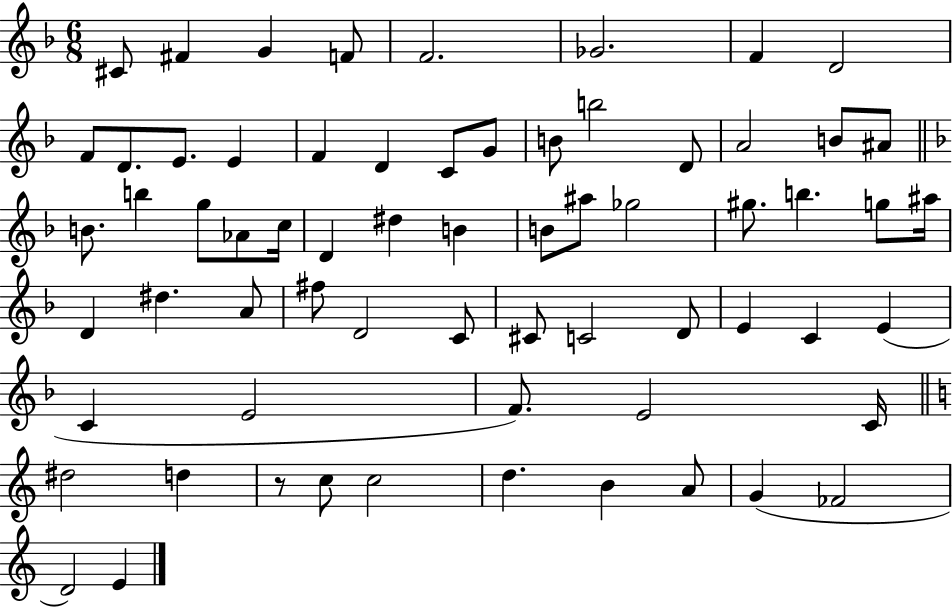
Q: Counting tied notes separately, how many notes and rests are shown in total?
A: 66